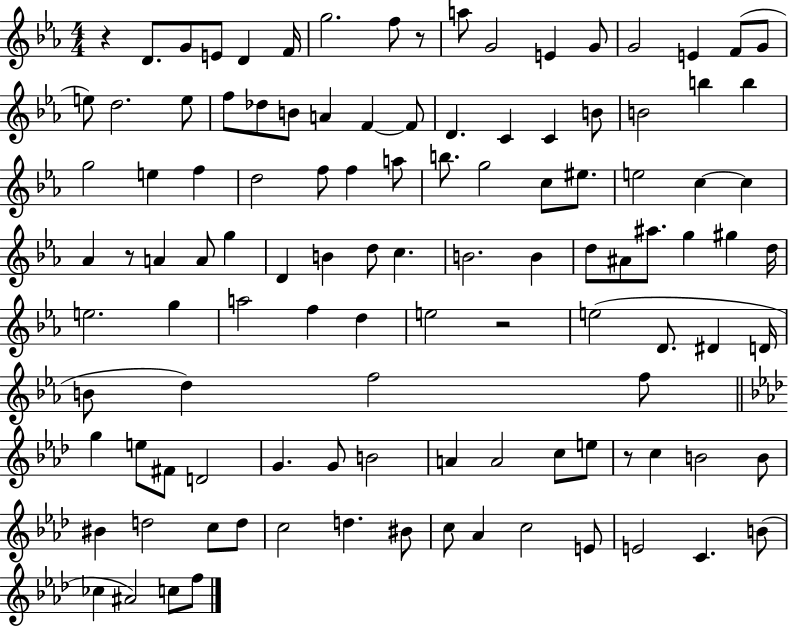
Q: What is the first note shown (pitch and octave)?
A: D4